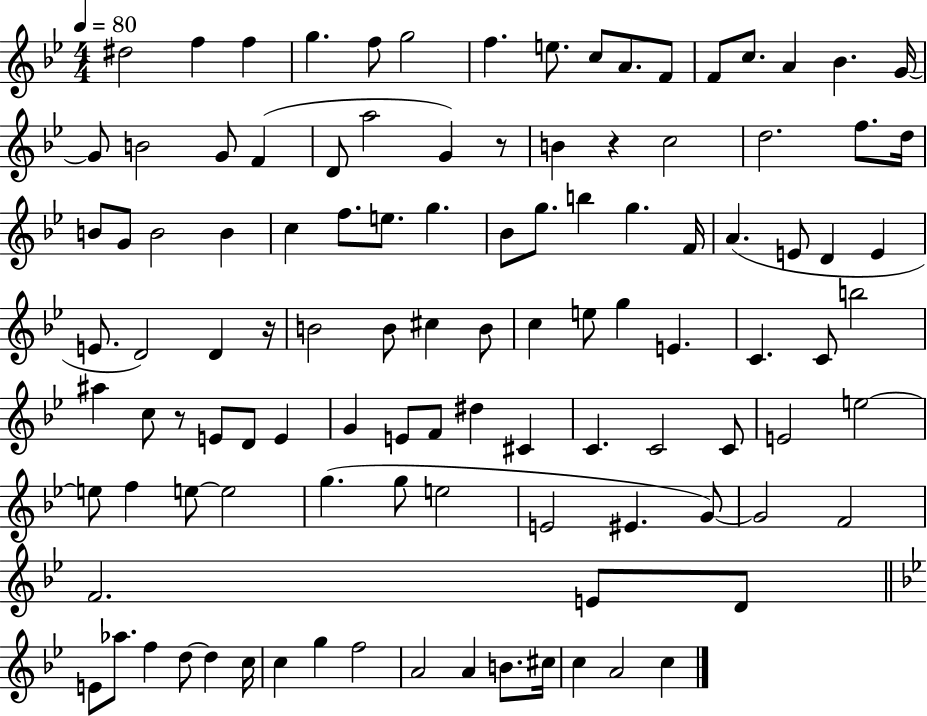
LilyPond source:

{
  \clef treble
  \numericTimeSignature
  \time 4/4
  \key bes \major
  \tempo 4 = 80
  dis''2 f''4 f''4 | g''4. f''8 g''2 | f''4. e''8. c''8 a'8. f'8 | f'8 c''8. a'4 bes'4. g'16~ | \break g'8 b'2 g'8 f'4( | d'8 a''2 g'4) r8 | b'4 r4 c''2 | d''2. f''8. d''16 | \break b'8 g'8 b'2 b'4 | c''4 f''8. e''8. g''4. | bes'8 g''8. b''4 g''4. f'16 | a'4.( e'8 d'4 e'4 | \break e'8. d'2) d'4 r16 | b'2 b'8 cis''4 b'8 | c''4 e''8 g''4 e'4. | c'4. c'8 b''2 | \break ais''4 c''8 r8 e'8 d'8 e'4 | g'4 e'8 f'8 dis''4 cis'4 | c'4. c'2 c'8 | e'2 e''2~ | \break e''8 f''4 e''8~ e''2 | g''4.( g''8 e''2 | e'2 eis'4. g'8~) | g'2 f'2 | \break f'2. e'8 d'8 | \bar "||" \break \key bes \major e'8 aes''8. f''4 d''8~ d''4 c''16 | c''4 g''4 f''2 | a'2 a'4 b'8. cis''16 | c''4 a'2 c''4 | \break \bar "|."
}